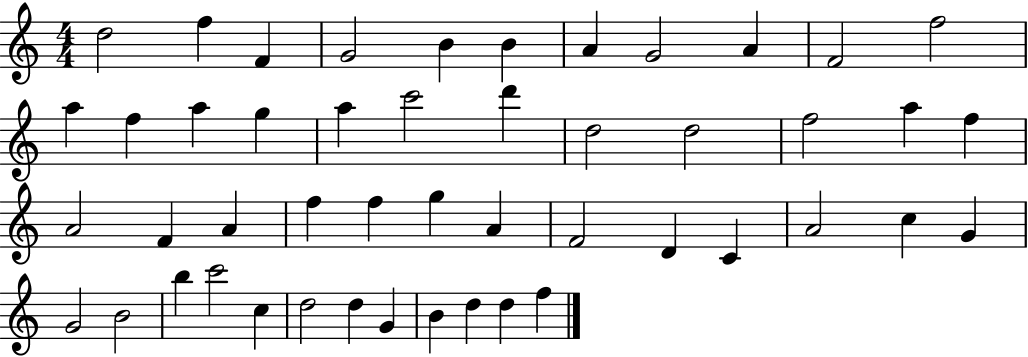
{
  \clef treble
  \numericTimeSignature
  \time 4/4
  \key c \major
  d''2 f''4 f'4 | g'2 b'4 b'4 | a'4 g'2 a'4 | f'2 f''2 | \break a''4 f''4 a''4 g''4 | a''4 c'''2 d'''4 | d''2 d''2 | f''2 a''4 f''4 | \break a'2 f'4 a'4 | f''4 f''4 g''4 a'4 | f'2 d'4 c'4 | a'2 c''4 g'4 | \break g'2 b'2 | b''4 c'''2 c''4 | d''2 d''4 g'4 | b'4 d''4 d''4 f''4 | \break \bar "|."
}